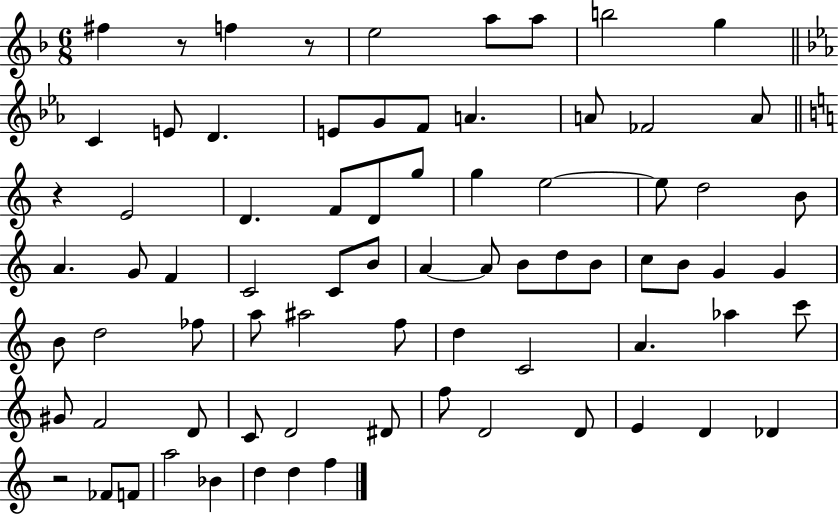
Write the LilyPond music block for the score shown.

{
  \clef treble
  \numericTimeSignature
  \time 6/8
  \key f \major
  fis''4 r8 f''4 r8 | e''2 a''8 a''8 | b''2 g''4 | \bar "||" \break \key c \minor c'4 e'8 d'4. | e'8 g'8 f'8 a'4. | a'8 fes'2 a'8 | \bar "||" \break \key c \major r4 e'2 | d'4. f'8 d'8 g''8 | g''4 e''2~ | e''8 d''2 b'8 | \break a'4. g'8 f'4 | c'2 c'8 b'8 | a'4~ a'8 b'8 d''8 b'8 | c''8 b'8 g'4 g'4 | \break b'8 d''2 fes''8 | a''8 ais''2 f''8 | d''4 c'2 | a'4. aes''4 c'''8 | \break gis'8 f'2 d'8 | c'8 d'2 dis'8 | f''8 d'2 d'8 | e'4 d'4 des'4 | \break r2 fes'8 f'8 | a''2 bes'4 | d''4 d''4 f''4 | \bar "|."
}